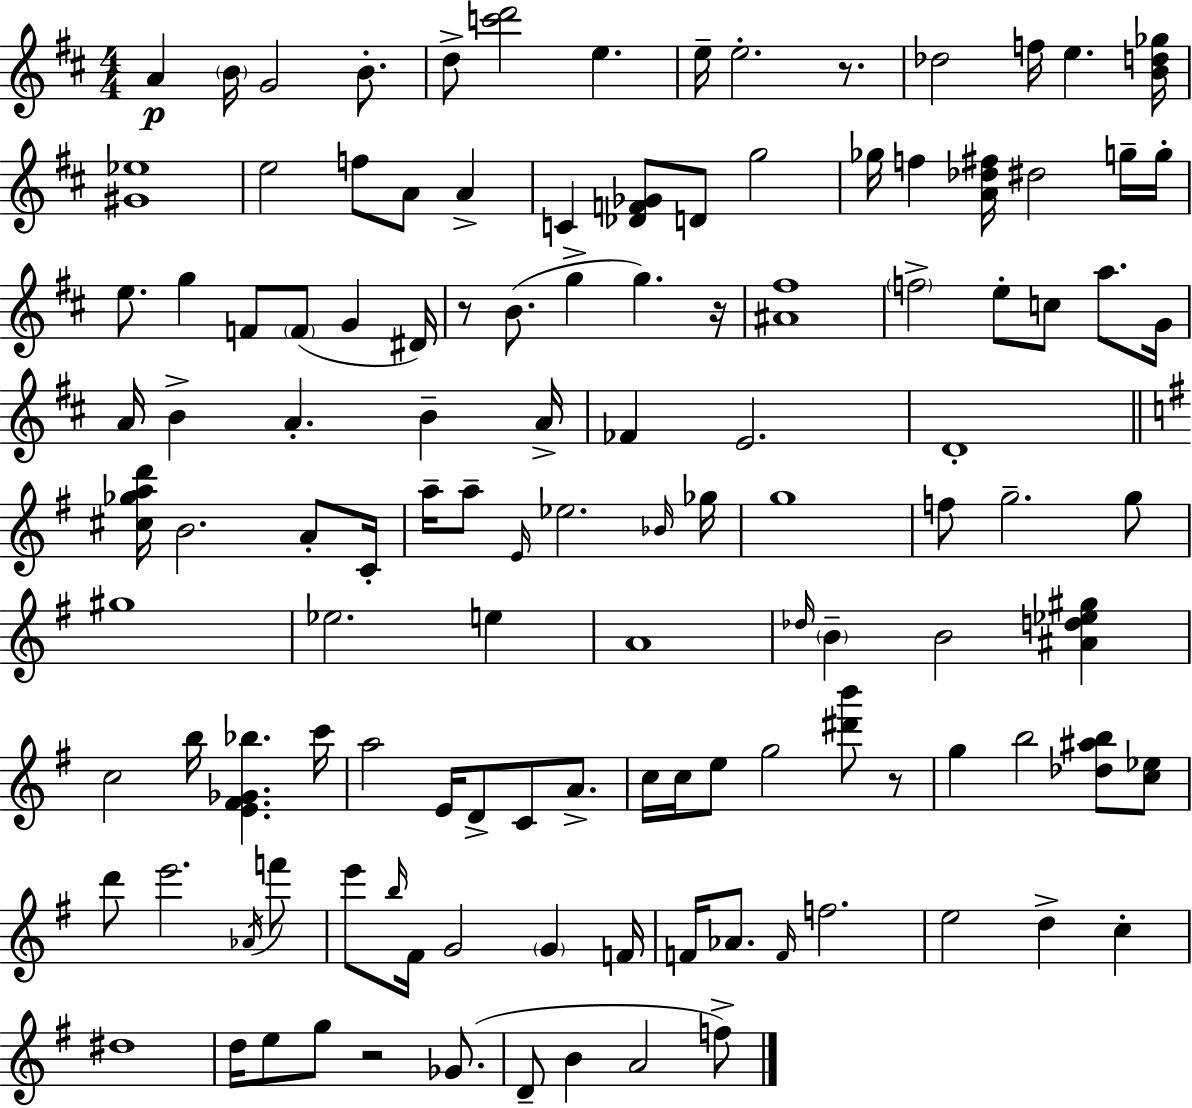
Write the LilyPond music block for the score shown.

{
  \clef treble
  \numericTimeSignature
  \time 4/4
  \key d \major
  a'4\p \parenthesize b'16 g'2 b'8.-. | d''8-> <c''' d'''>2 e''4. | e''16-- e''2.-. r8. | des''2 f''16 e''4. <b' d'' ges''>16 | \break <gis' ees''>1 | e''2 f''8 a'8 a'4-> | c'4 <des' f' ges'>8 d'8 g''2 | ges''16 f''4 <a' des'' fis''>16 dis''2 g''16-- g''16-. | \break e''8. g''4 f'8 \parenthesize f'8( g'4 dis'16) | r8 b'8.( g''4-> g''4.) r16 | <ais' fis''>1 | \parenthesize f''2-> e''8-. c''8 a''8. g'16 | \break a'16 b'4-> a'4.-. b'4-- a'16-> | fes'4 e'2. | d'1-. | \bar "||" \break \key g \major <cis'' ges'' a'' d'''>16 b'2. a'8-. c'16-. | a''16-- a''8-- \grace { e'16 } ees''2. \grace { bes'16 } ges''16 | g''1 | f''8 g''2.-- g''8 | \break gis''1 | ees''2. e''4 | a'1 | \grace { des''16 } \parenthesize b'4-- b'2 <ais' d'' ees'' gis''>4 | \break c''2 b''16 <e' fis' ges' bes''>4. c'''16 | a''2 e'16 d'8-> c'8 a'8.-> | c''16 c''16 e''8 g''2 <dis''' b'''>8 r8 | g''4 b''2 <des'' ais'' b''>8 <c'' ees''>8 | \break d'''8 e'''2. \acciaccatura { aes'16 } f'''8 | e'''8 \grace { b''16 } fis'16 g'2 \parenthesize g'4 f'16 | f'16 aes'8. \grace { f'16 } f''2. | e''2 d''4-> c''4-. | \break dis''1 | d''16 e''8 g''8 r2 ges'8.( | d'8-- b'4 a'2 f''8->) | \bar "|."
}